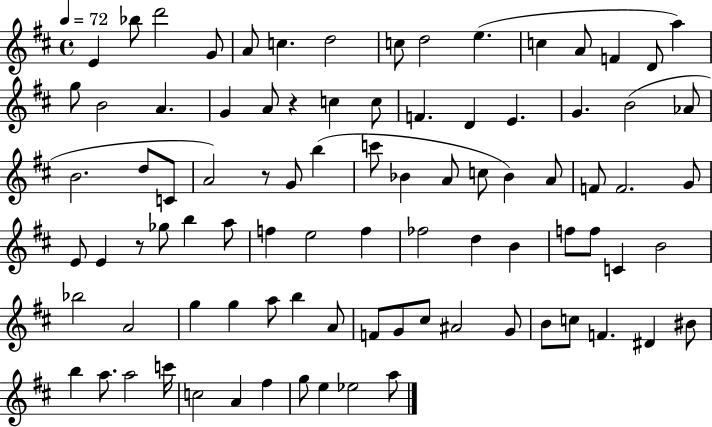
E4/q Bb5/e D6/h G4/e A4/e C5/q. D5/h C5/e D5/h E5/q. C5/q A4/e F4/q D4/e A5/q G5/e B4/h A4/q. G4/q A4/e R/q C5/q C5/e F4/q. D4/q E4/q. G4/q. B4/h Ab4/e B4/h. D5/e C4/e A4/h R/e G4/e B5/q C6/e Bb4/q A4/e C5/e Bb4/q A4/e F4/e F4/h. G4/e E4/e E4/q R/e Gb5/e B5/q A5/e F5/q E5/h F5/q Fb5/h D5/q B4/q F5/e F5/e C4/q B4/h Bb5/h A4/h G5/q G5/q A5/e B5/q A4/e F4/e G4/e C#5/e A#4/h G4/e B4/e C5/e F4/q. D#4/q B#4/e B5/q A5/e. A5/h C6/s C5/h A4/q F#5/q G5/e E5/q Eb5/h A5/e